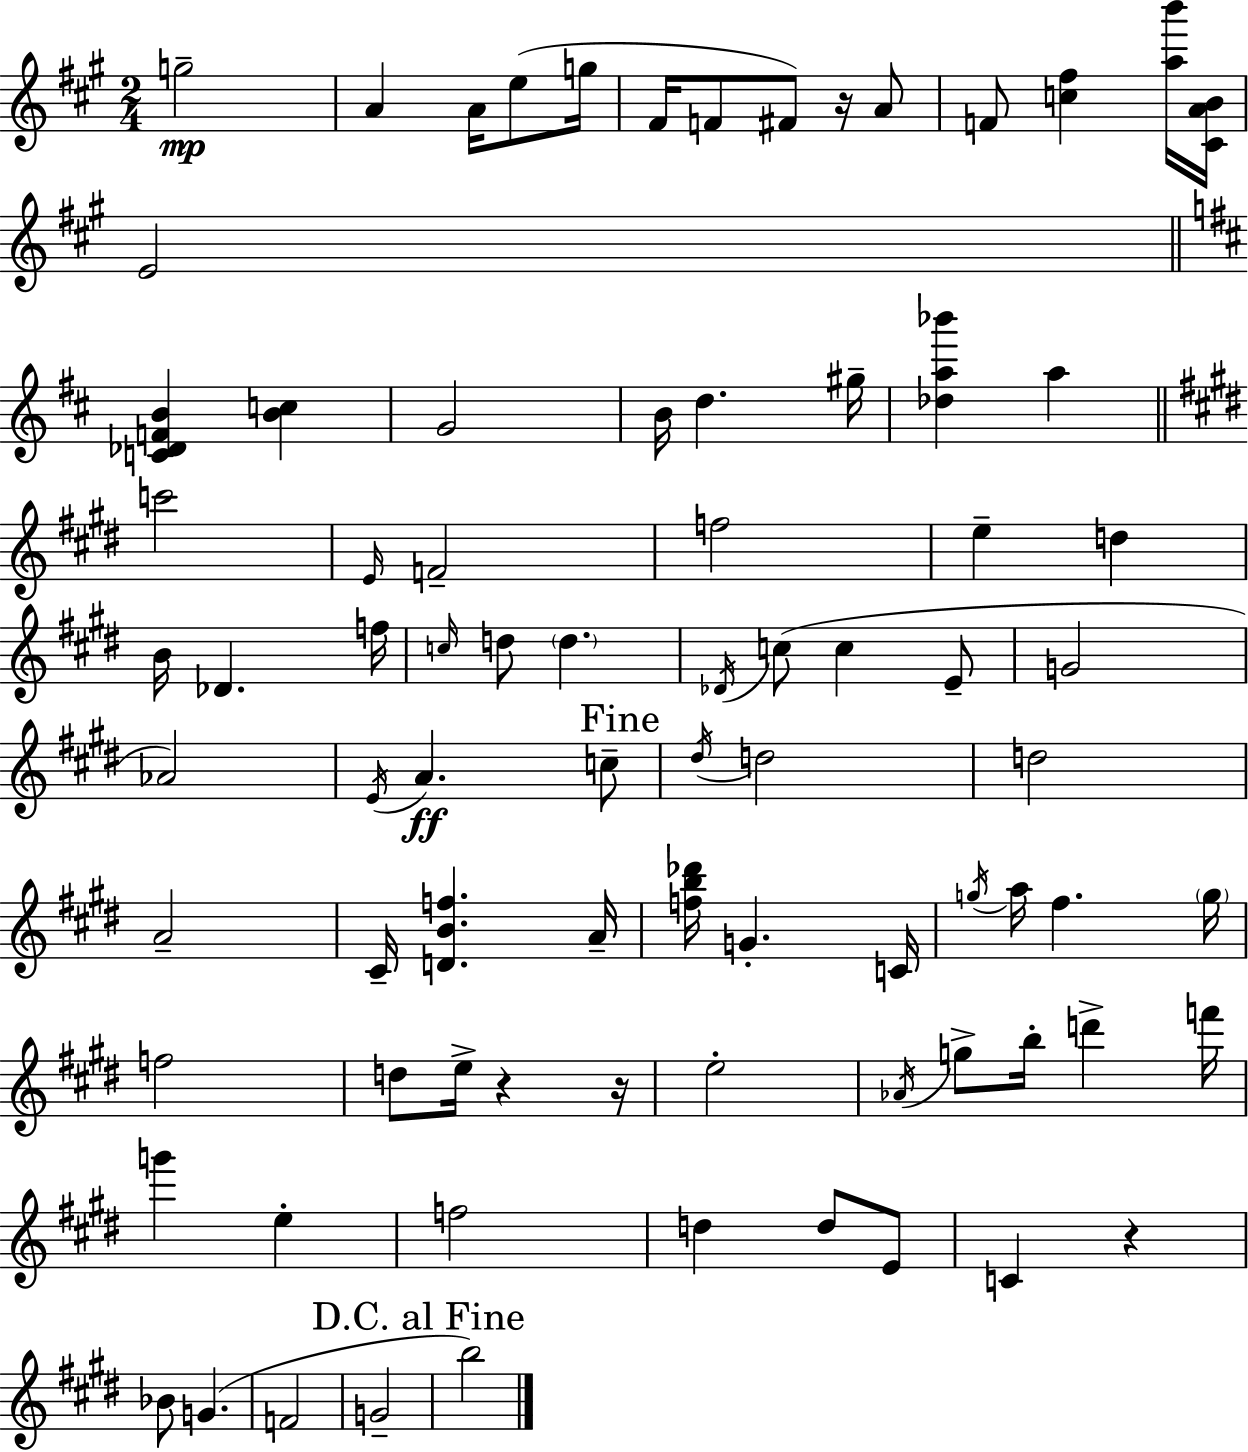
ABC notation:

X:1
T:
M:2/4
L:1/8
K:A
!mp!!tenuto!=g4 | A2 A/2 (e =g/2 | F/2 =F ^F) z/2 A | =F [=c^f]2 [ab']/2 [^CAB]/2 |
E4 ||
K:Bm
[=C_D=FB]2 [B=c]2 | G4 | B/2 d3 !tenuto!^g/2 | [_da_b']2 a2 ||
K:E
=c'4 | {E/2} !tenuto!=F4 | =f4 | !tenuto!e2 =d2 |
B/2 _D3 =f/2 | {=c/2} =d =d3 | {/_D/2} (=c =c2 !tenuto!E | =G4 |
_A4) | {/E/2} !ff!A3 !tenuto!=c "^Fine"| {/d/2} =d4 | =d4 |
!tenuto!A4 | !tenuto!C/2 [=DB=f]3 !tenuto!A/2 | [=fb_d']/2 .=G3 =C/2 | {/=g/2} a/2 f3 =g/2 |
=f4 | =d !accent!e/2 z2 z/2 | .e4 | {/_A/2} !accent!=g .b/2 !accent!=d'2 =f'/2 |
=g'2 .e2 | =f4 | =d2 =d E | =C2 z2 |
_B (=G3 | =F4 | !tenuto!=G4 | b4) "^D.C. al Fine"|]